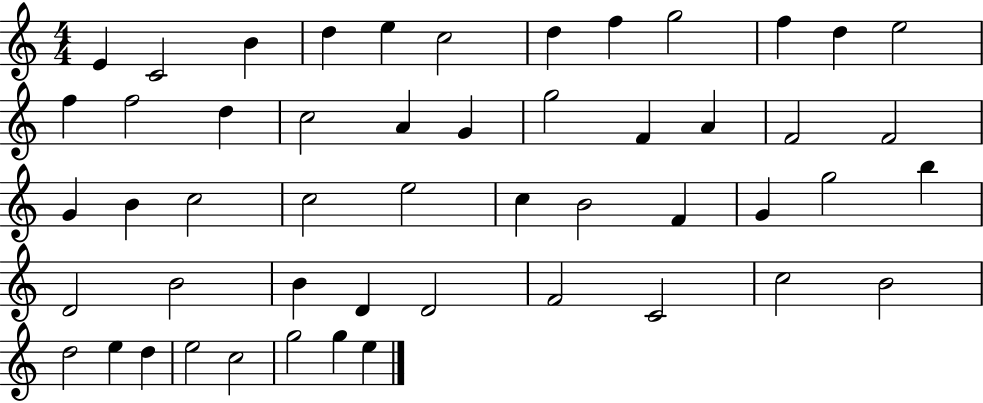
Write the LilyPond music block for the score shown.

{
  \clef treble
  \numericTimeSignature
  \time 4/4
  \key c \major
  e'4 c'2 b'4 | d''4 e''4 c''2 | d''4 f''4 g''2 | f''4 d''4 e''2 | \break f''4 f''2 d''4 | c''2 a'4 g'4 | g''2 f'4 a'4 | f'2 f'2 | \break g'4 b'4 c''2 | c''2 e''2 | c''4 b'2 f'4 | g'4 g''2 b''4 | \break d'2 b'2 | b'4 d'4 d'2 | f'2 c'2 | c''2 b'2 | \break d''2 e''4 d''4 | e''2 c''2 | g''2 g''4 e''4 | \bar "|."
}